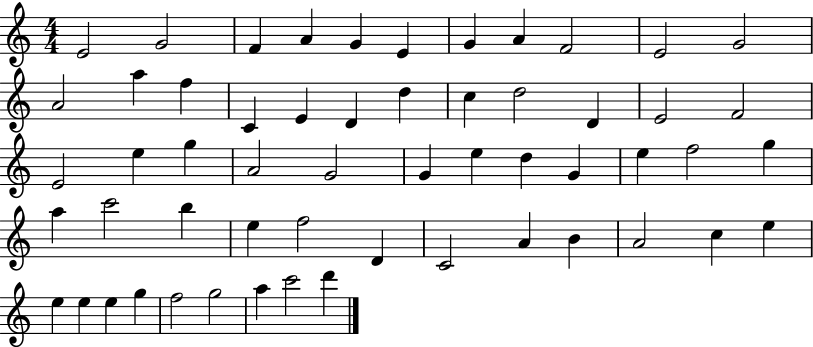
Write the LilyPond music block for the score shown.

{
  \clef treble
  \numericTimeSignature
  \time 4/4
  \key c \major
  e'2 g'2 | f'4 a'4 g'4 e'4 | g'4 a'4 f'2 | e'2 g'2 | \break a'2 a''4 f''4 | c'4 e'4 d'4 d''4 | c''4 d''2 d'4 | e'2 f'2 | \break e'2 e''4 g''4 | a'2 g'2 | g'4 e''4 d''4 g'4 | e''4 f''2 g''4 | \break a''4 c'''2 b''4 | e''4 f''2 d'4 | c'2 a'4 b'4 | a'2 c''4 e''4 | \break e''4 e''4 e''4 g''4 | f''2 g''2 | a''4 c'''2 d'''4 | \bar "|."
}